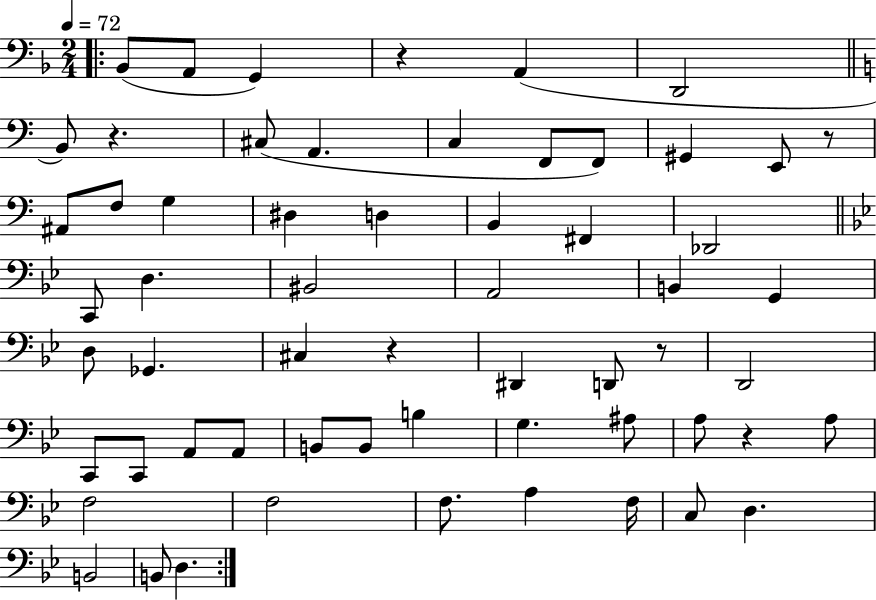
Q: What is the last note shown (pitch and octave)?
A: D3